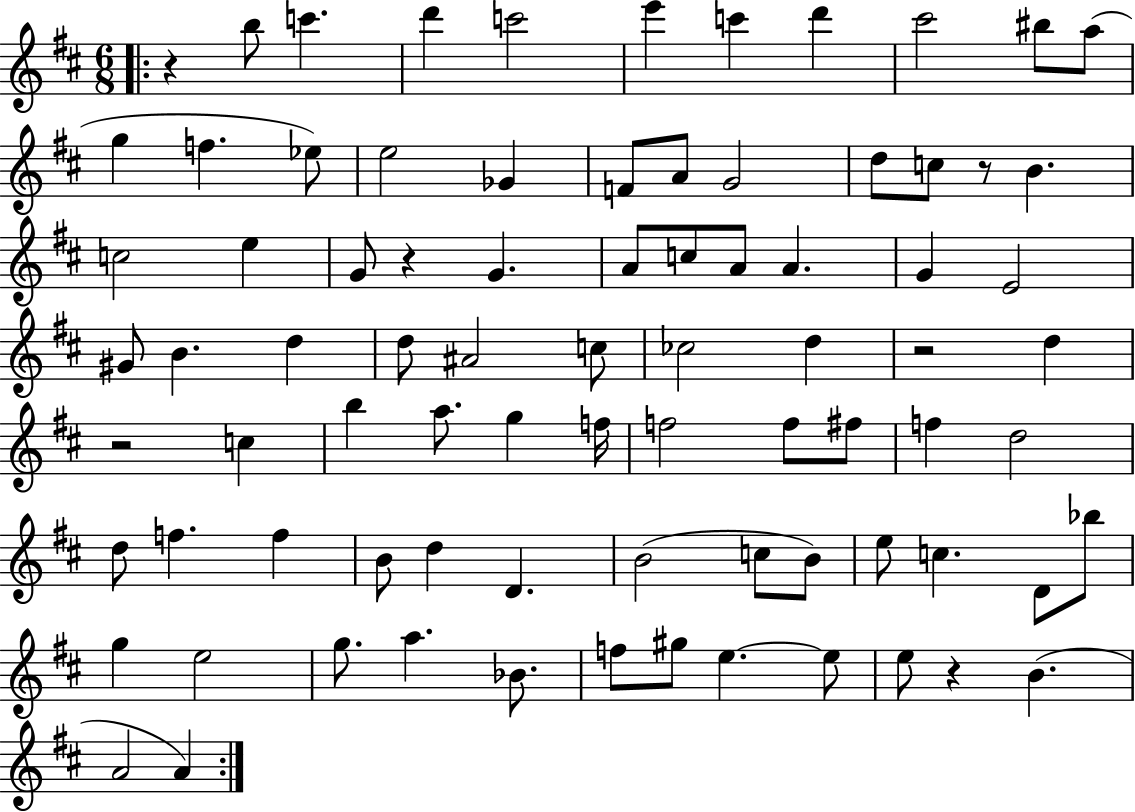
R/q B5/e C6/q. D6/q C6/h E6/q C6/q D6/q C#6/h B#5/e A5/e G5/q F5/q. Eb5/e E5/h Gb4/q F4/e A4/e G4/h D5/e C5/e R/e B4/q. C5/h E5/q G4/e R/q G4/q. A4/e C5/e A4/e A4/q. G4/q E4/h G#4/e B4/q. D5/q D5/e A#4/h C5/e Cb5/h D5/q R/h D5/q R/h C5/q B5/q A5/e. G5/q F5/s F5/h F5/e F#5/e F5/q D5/h D5/e F5/q. F5/q B4/e D5/q D4/q. B4/h C5/e B4/e E5/e C5/q. D4/e Bb5/e G5/q E5/h G5/e. A5/q. Bb4/e. F5/e G#5/e E5/q. E5/e E5/e R/q B4/q. A4/h A4/q